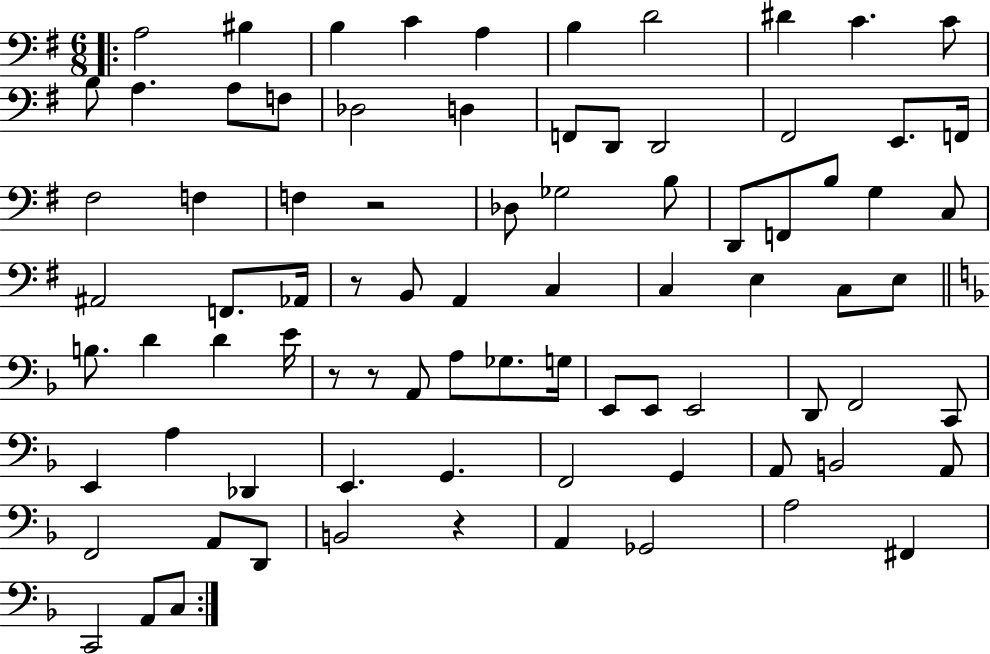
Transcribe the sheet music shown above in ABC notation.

X:1
T:
M:6/8
L:1/8
K:G clef=bass
|: A,4 ^B,2 | B,2 C2 A,2 | B,2 D4 | ^D2 C3 C |
B, A,3 A, =F, | _D,4 =D,2 | =F,, D,, D,,4 | F,,4 E,,3/2 =F,,/2 |
F,4 =F,2 | =F,2 z4 | _D, _G,4 B, | D,, =F,, B, G,2 C, |
^A,,4 =F,,3/2 _A,,/2 | z B,, A,,2 C,2 | C,2 E,2 C, E, ||
K:Dm clef=bass
=B,3/2 D2 D2 E/2 | z z A,, A, _G,3/2 =G,/2 | E,, E,, E,,4 | D,, F,,4 C,, |
E,,2 A,2 _D,,2 | E,,3 G,,3 | F,,4 G,,2 | A,, =B,,4 A,, |
F,,4 A,, D,, | =B,,4 z2 | A,,2 _G,,4 | A,4 ^F,,2 |
C,,4 A,, C, :|